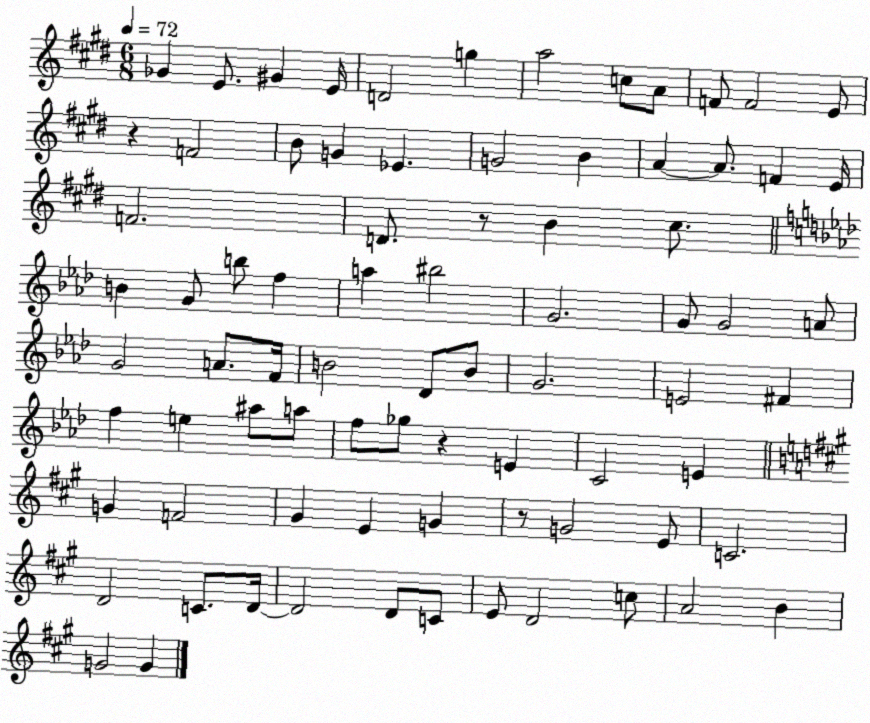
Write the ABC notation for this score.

X:1
T:
M:6/8
L:1/8
Q:1/4=72
K:E
_G2 E3/2 ^G2 E/2 | =D4 =g2 | a4 =c A | =F =F4 E |
z2 =F4 | B =G2 _E3 | =G4 B2 | A2- A3/2 =F2 E/2 |
=F6 | =D3/2 z B2 c3/2 ||
K:Ab
=B2 G =b f2 | =a2 ^b4 | G6 | G G4 =A |
G4 =A3/2 F/2 | =B4 D =B | G6 | =E4 ^F2 |
f2 =e2 ^a =a | f _g z2 =E2 | C4 =E2 ||
K:A
=G2 =F4 | G2 E2 =G2 | z =G4 E | =C6 |
D4 =C3/2 D/2- | D4 D =C | E D4 =c | A4 B2 |
=G4 =G2 |]